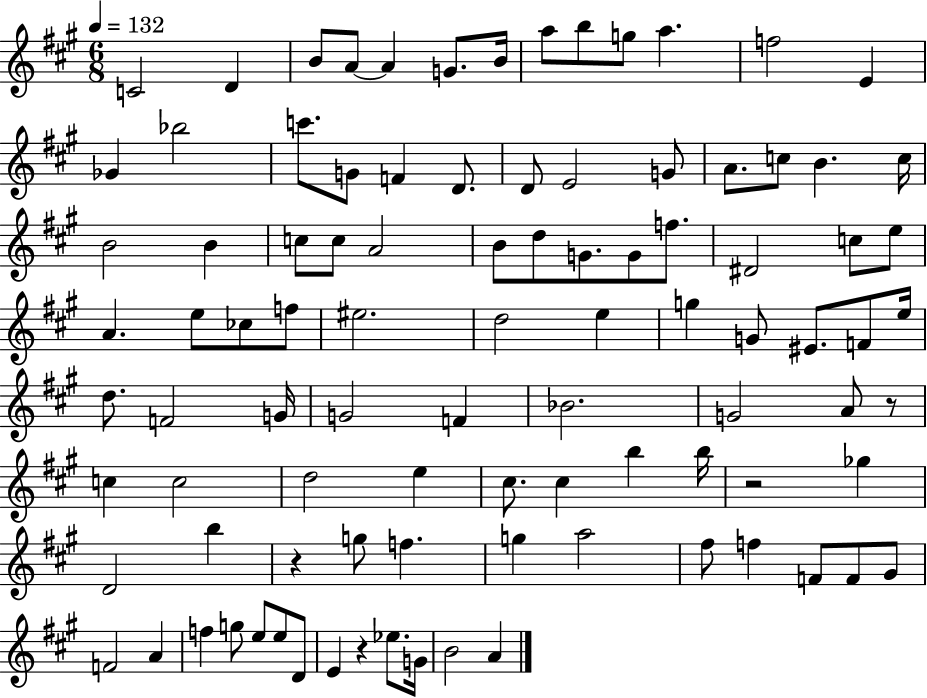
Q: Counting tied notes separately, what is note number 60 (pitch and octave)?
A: C5